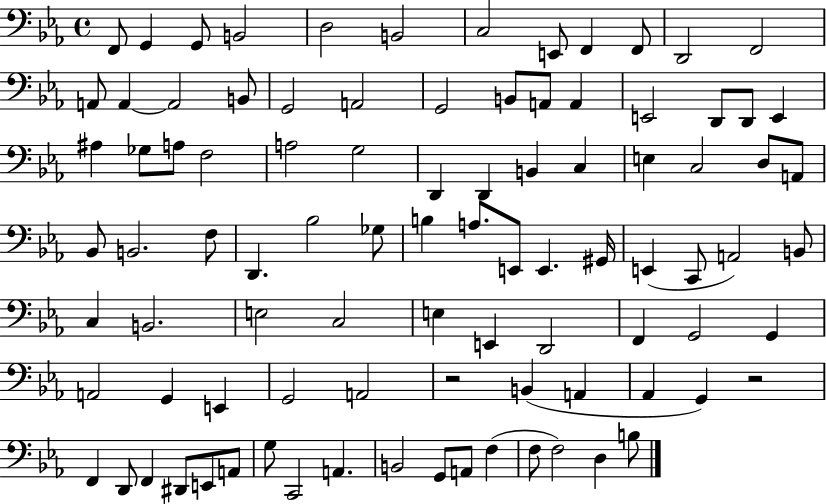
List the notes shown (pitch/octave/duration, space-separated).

F2/e G2/q G2/e B2/h D3/h B2/h C3/h E2/e F2/q F2/e D2/h F2/h A2/e A2/q A2/h B2/e G2/h A2/h G2/h B2/e A2/e A2/q E2/h D2/e D2/e E2/q A#3/q Gb3/e A3/e F3/h A3/h G3/h D2/q D2/q B2/q C3/q E3/q C3/h D3/e A2/e Bb2/e B2/h. F3/e D2/q. Bb3/h Gb3/e B3/q A3/e. E2/e E2/q. G#2/s E2/q C2/e A2/h B2/e C3/q B2/h. E3/h C3/h E3/q E2/q D2/h F2/q G2/h G2/q A2/h G2/q E2/q G2/h A2/h R/h B2/q A2/q Ab2/q G2/q R/h F2/q D2/e F2/q D#2/e E2/e A2/e G3/e C2/h A2/q. B2/h G2/e A2/e F3/q F3/e F3/h D3/q B3/e